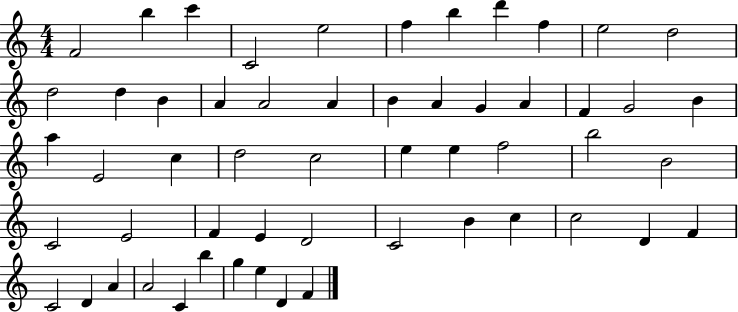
{
  \clef treble
  \numericTimeSignature
  \time 4/4
  \key c \major
  f'2 b''4 c'''4 | c'2 e''2 | f''4 b''4 d'''4 f''4 | e''2 d''2 | \break d''2 d''4 b'4 | a'4 a'2 a'4 | b'4 a'4 g'4 a'4 | f'4 g'2 b'4 | \break a''4 e'2 c''4 | d''2 c''2 | e''4 e''4 f''2 | b''2 b'2 | \break c'2 e'2 | f'4 e'4 d'2 | c'2 b'4 c''4 | c''2 d'4 f'4 | \break c'2 d'4 a'4 | a'2 c'4 b''4 | g''4 e''4 d'4 f'4 | \bar "|."
}